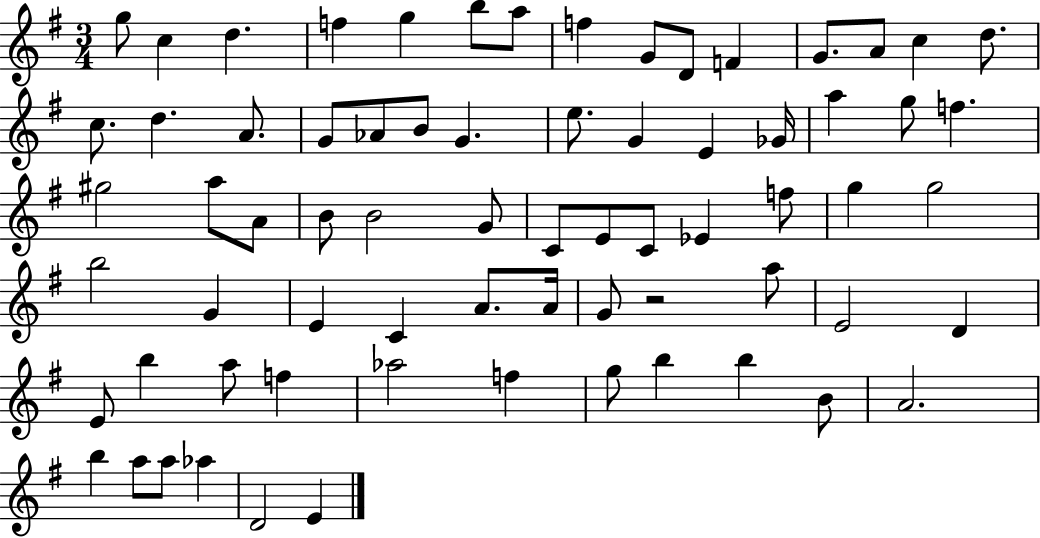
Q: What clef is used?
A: treble